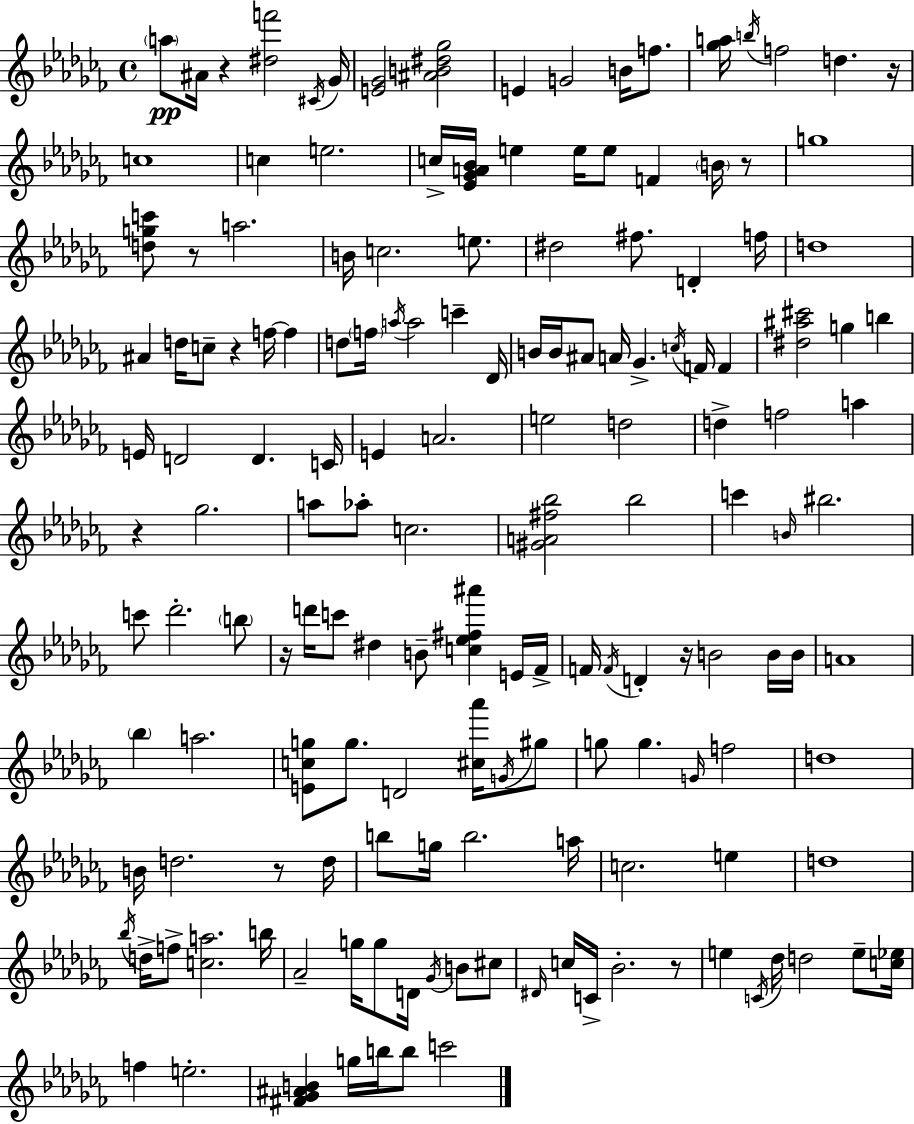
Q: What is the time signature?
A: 4/4